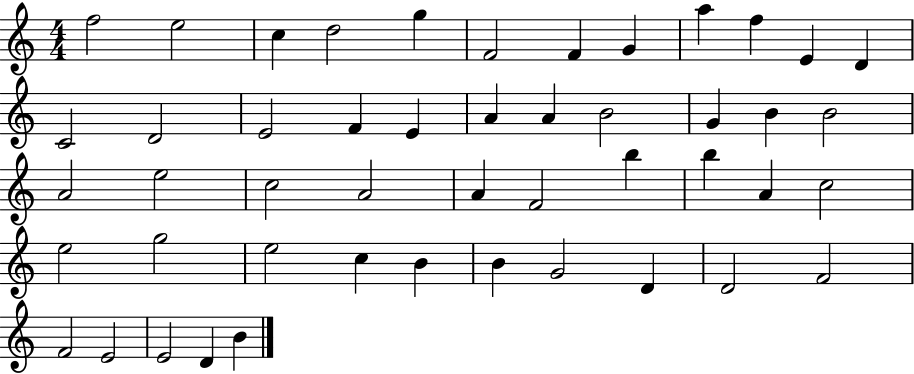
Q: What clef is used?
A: treble